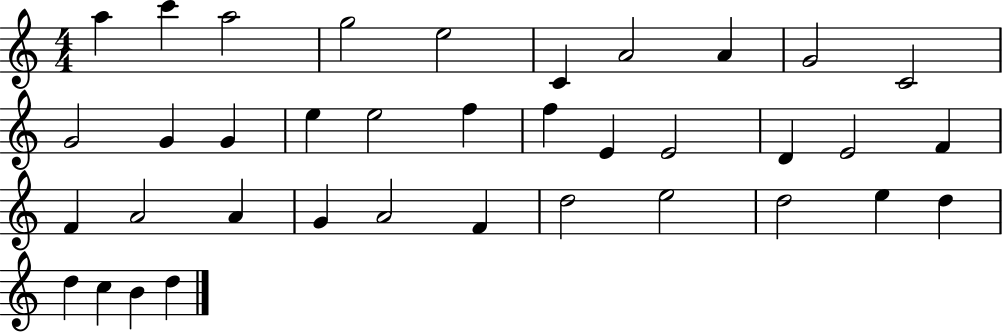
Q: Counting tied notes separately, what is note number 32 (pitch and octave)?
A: E5